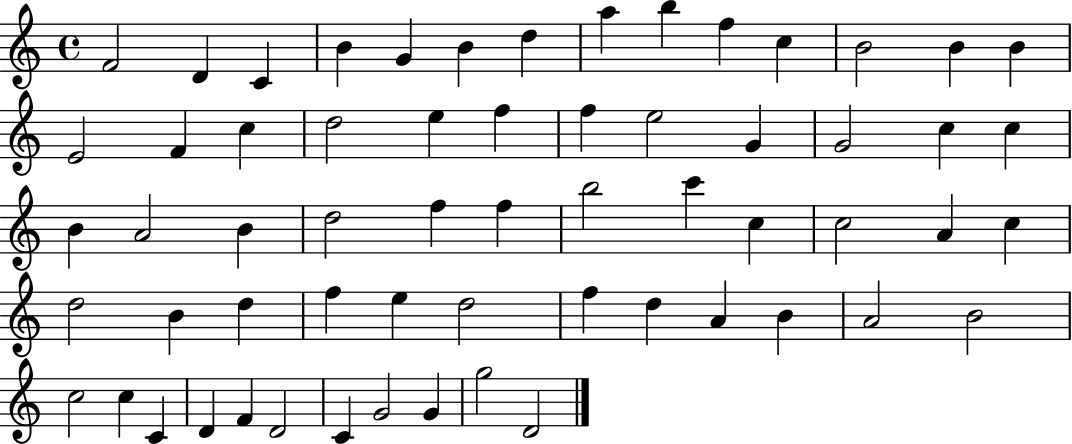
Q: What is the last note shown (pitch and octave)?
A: D4